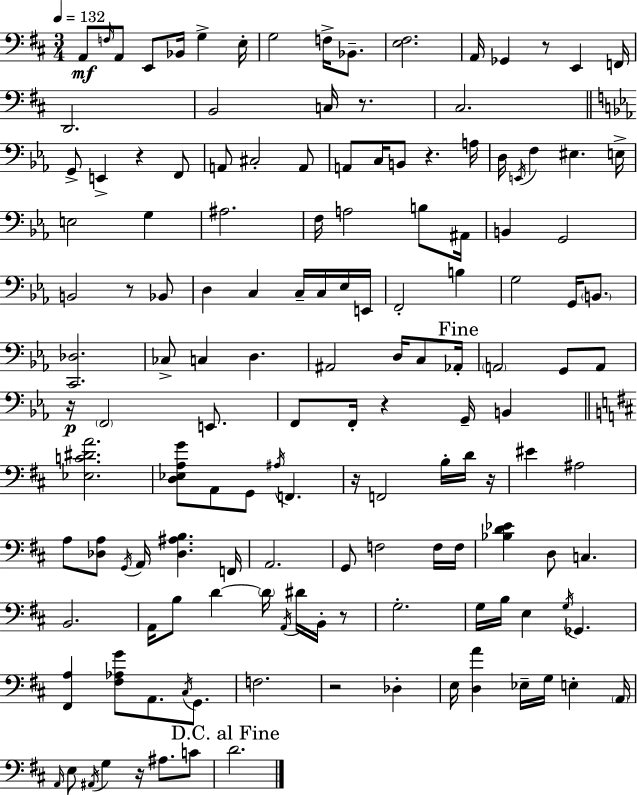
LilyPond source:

{
  \clef bass
  \numericTimeSignature
  \time 3/4
  \key d \major
  \tempo 4 = 132
  a,8\mf \grace { f16 } a,8 e,8 bes,16 g4-> e16-. | g2 f16-> bes,8.-- | <e fis>2. | a,16 ges,4 r8 e,4 f,16 | \break d,2. | b,2 c16 r8. | cis2. | \bar "||" \break \key ees \major g,8-> e,4-> r4 f,8 | a,8 cis2-. a,8 | a,8 c16 b,8 r4. a16 | d16 \acciaccatura { e,16 } f4 eis4. e16-> | \break e2 g4 | ais2. | f16 a2 b8 ais,16 | b,4 g,2 | \break b,2 r8 bes,8 | d4 c4 c16-- c16 ees16 e,16 | f,2-. b4 | g2 g,16 \parenthesize b,8. | \break <c, des>2. | ces8-> c4 d4. | ais,2 d16 c8 aes,16-. | \once \override Score.RehearsalMark.break-visibility = #begin-of-line-invisible \once \override Score.RehearsalMark.self-alignment-X = #RIGHT \mark "Fine" \parenthesize a,2 g,8 a,8 | \break r16\p \parenthesize f,2 e,8. | f,8 f,16-. r4 g,16-- b,4 | \bar "||" \break \key d \major <ees c' dis' a'>2. | <d ees a g'>8 a,8 g,8 \acciaccatura { ais16 } f,4. | r16 f,2 b16-. d'16 r16 | eis'4 ais2 | \break a8 <des a>8 \acciaccatura { g,16 } a,16 <des ais b>4. f,16 | a,2. | g,8 f2 f16 f16 | <bes d' ees'>4 d8 c4. | \break b,2. | a,16 b8 d'4~ \parenthesize d'16 \acciaccatura { a,16 } dis'16 b,16-. r8 | g2.-. | g16 b16 e4 \acciaccatura { g16 } ges,4. | \break <fis, a>4 <fis aes g'>8 a,8. \acciaccatura { cis16 } g,8. | f2. | r2 des4-. | e16 <d a'>4 ees16-- g16 e4-. \parenthesize a,16 | \break \grace { a,16 } e8 \acciaccatura { ais,16 } g4 r16 ais8. c'8 | d'2. | \once \override Score.RehearsalMark.break-visibility = #begin-of-line-invisible \once \override Score.RehearsalMark.self-alignment-X = #RIGHT \mark "D.C. al Fine" \bar "|."
}